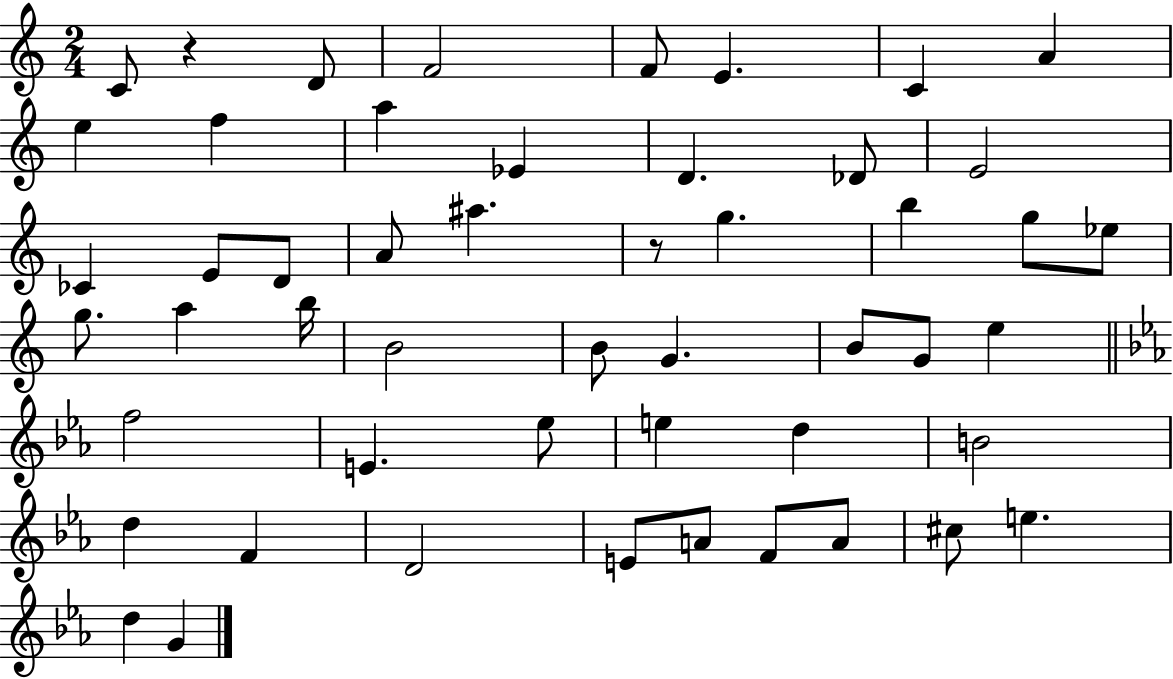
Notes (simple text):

C4/e R/q D4/e F4/h F4/e E4/q. C4/q A4/q E5/q F5/q A5/q Eb4/q D4/q. Db4/e E4/h Cb4/q E4/e D4/e A4/e A#5/q. R/e G5/q. B5/q G5/e Eb5/e G5/e. A5/q B5/s B4/h B4/e G4/q. B4/e G4/e E5/q F5/h E4/q. Eb5/e E5/q D5/q B4/h D5/q F4/q D4/h E4/e A4/e F4/e A4/e C#5/e E5/q. D5/q G4/q